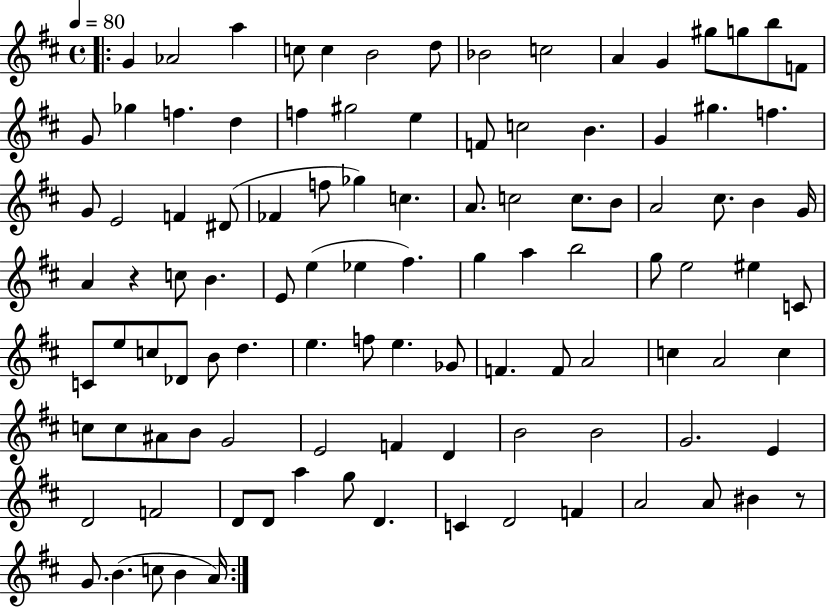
X:1
T:
M:C
L:1/8
Q:1/4=80
K:D
|: G2 _A4 =a2 | =c =c2 B4 d | _B4 =c4 | A2 G2 ^g =g b =F |
G _g2 =f3 d2 | =f2 ^g4 e2 | =F =c4 B3 | G2 ^g3 =f3 |
G E4 =F2 (^D | _F2 =f _g2) =c3 | A3/2 =c4 =c3/2 B | A4 c3/2 B2 G/2 |
A2 z2 =c B3 | E (e2 _e2 f3) | g2 a2 b4 | g e4 ^e2 =C |
=C e =c _D B =d3 | e3 =f e3 _G | =F3 =F A4 | =c2 A4 =c2 |
=c =c ^A B G4 | E4 =F2 D2 | B4 B4 | G6 E2 |
D4 =F4 | D D a2 g D3 | =C2 D4 =F2 | A4 A ^B2 z |
G3/2 (B3 =c B2 A/2) :|